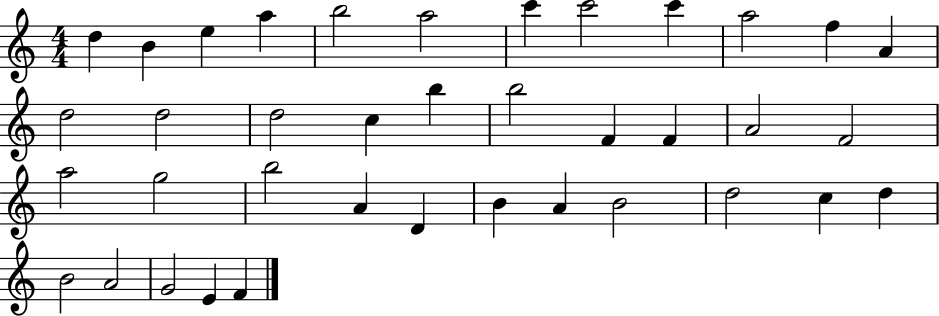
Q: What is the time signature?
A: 4/4